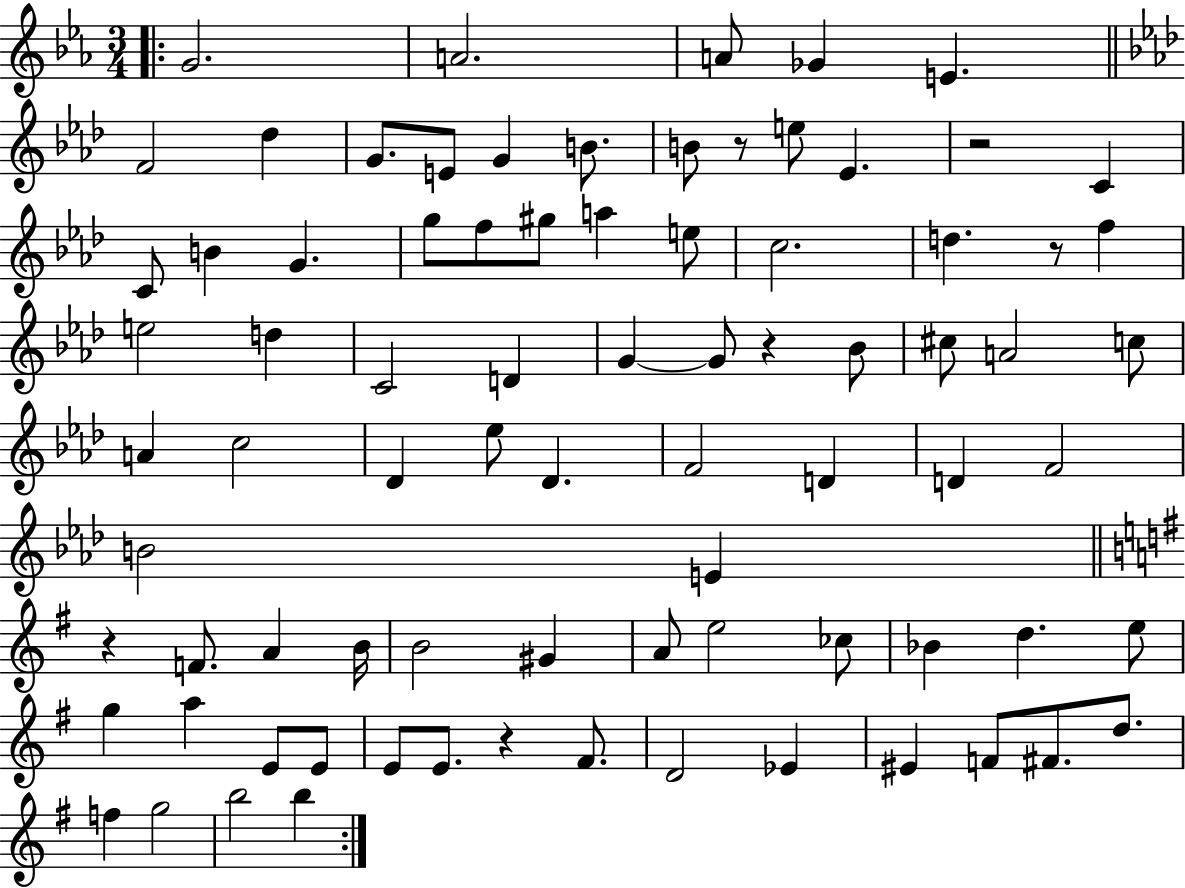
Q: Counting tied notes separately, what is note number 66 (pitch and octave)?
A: D4